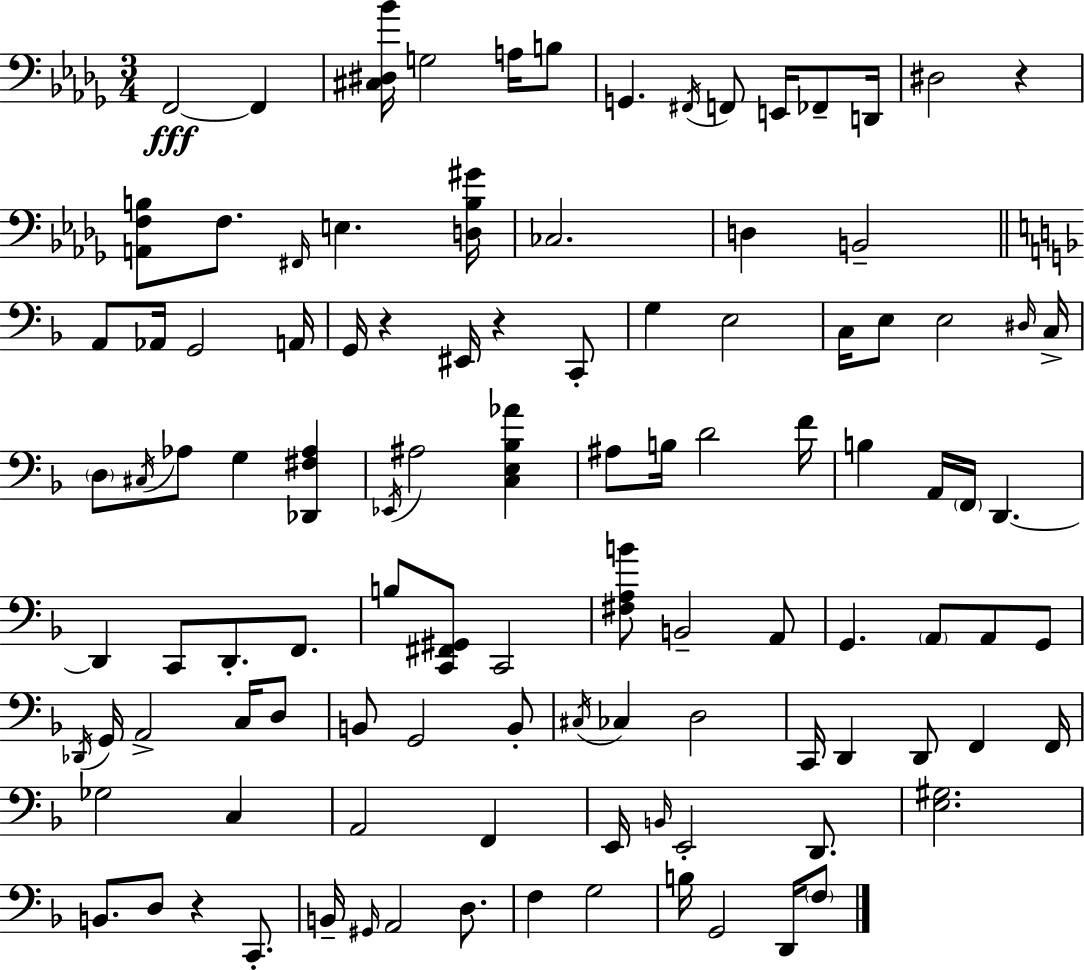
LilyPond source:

{
  \clef bass
  \numericTimeSignature
  \time 3/4
  \key bes \minor
  f,2~\fff f,4 | <cis dis bes'>16 g2 a16 b8 | g,4. \acciaccatura { fis,16 } f,8 e,16 fes,8-- d,16 | dis2 r4 | \break <a, f b>8 f8. \grace { fis,16 } e4. <d b gis'>16 | ces2. | d4 b,2-- | \bar "||" \break \key f \major a,8 aes,16 g,2 a,16 | g,16 r4 eis,16 r4 c,8-. | g4 e2 | c16 e8 e2 \grace { dis16 } c16-> | \break \parenthesize d8 \acciaccatura { cis16 } aes8 g4 <des, fis aes>4 | \acciaccatura { ees,16 } ais2 <c e bes aes'>4 | ais8 b16 d'2 f'16 | b4 a,16 \parenthesize f,16 d,4.~ | \break d,4 c,8 d,8.-. f,8. | b8 <c, fis, gis,>8 c,2 | <fis a b'>8 b,2-- a,8 | g,4. \parenthesize a,8 a,8 g,8 | \break \acciaccatura { des,16 } g,16 a,2-> c16 d8 | b,8 g,2 b,8-. | \acciaccatura { cis16 } ces4 d2 | c,16 d,4 d,8 f,4 f,16 | \break ges2 c4 | a,2 f,4 | e,16 \grace { b,16 } e,2-. d,8. | <e gis>2. | \break b,8. d8 r4 c,8.-. | b,16-- \grace { gis,16 } a,2 d8. | f4 g2 | b16 g,2 d,16 \parenthesize f8 | \break \bar "|."
}